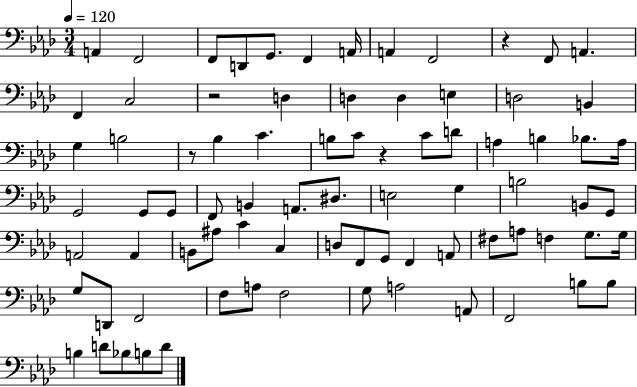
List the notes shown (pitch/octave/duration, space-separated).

A2/q F2/h F2/e D2/e G2/e. F2/q A2/s A2/q F2/h R/q F2/e A2/q. F2/q C3/h R/h D3/q D3/q D3/q E3/q D3/h B2/q G3/q B3/h R/e Bb3/q C4/q. B3/e C4/e R/q C4/e D4/e A3/q B3/q Bb3/e. A3/s G2/h G2/e G2/e F2/e B2/q A2/e. D#3/e. E3/h G3/q B3/h B2/e G2/e A2/h A2/q B2/e A#3/e C4/q C3/q D3/e F2/e G2/e F2/q A2/e F#3/e A3/e F3/q G3/e. G3/s G3/e D2/e F2/h F3/e A3/e F3/h G3/e A3/h A2/e F2/h B3/e B3/e B3/q D4/e Bb3/e B3/e D4/e